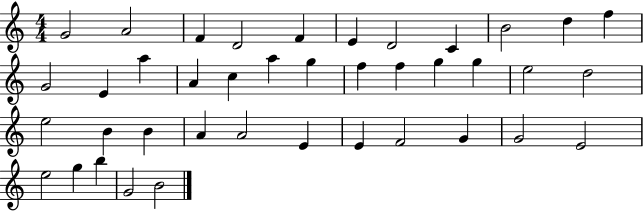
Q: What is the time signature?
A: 4/4